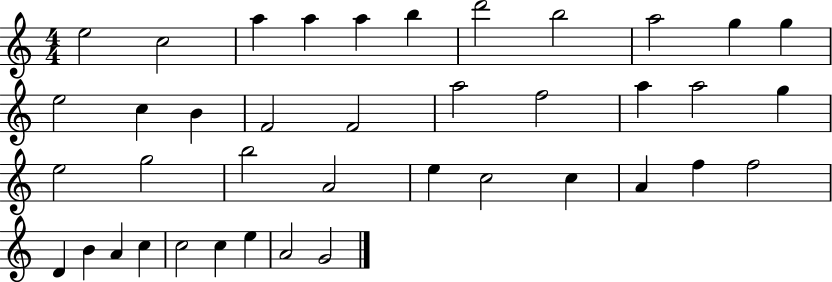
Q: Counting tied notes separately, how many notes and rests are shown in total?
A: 40